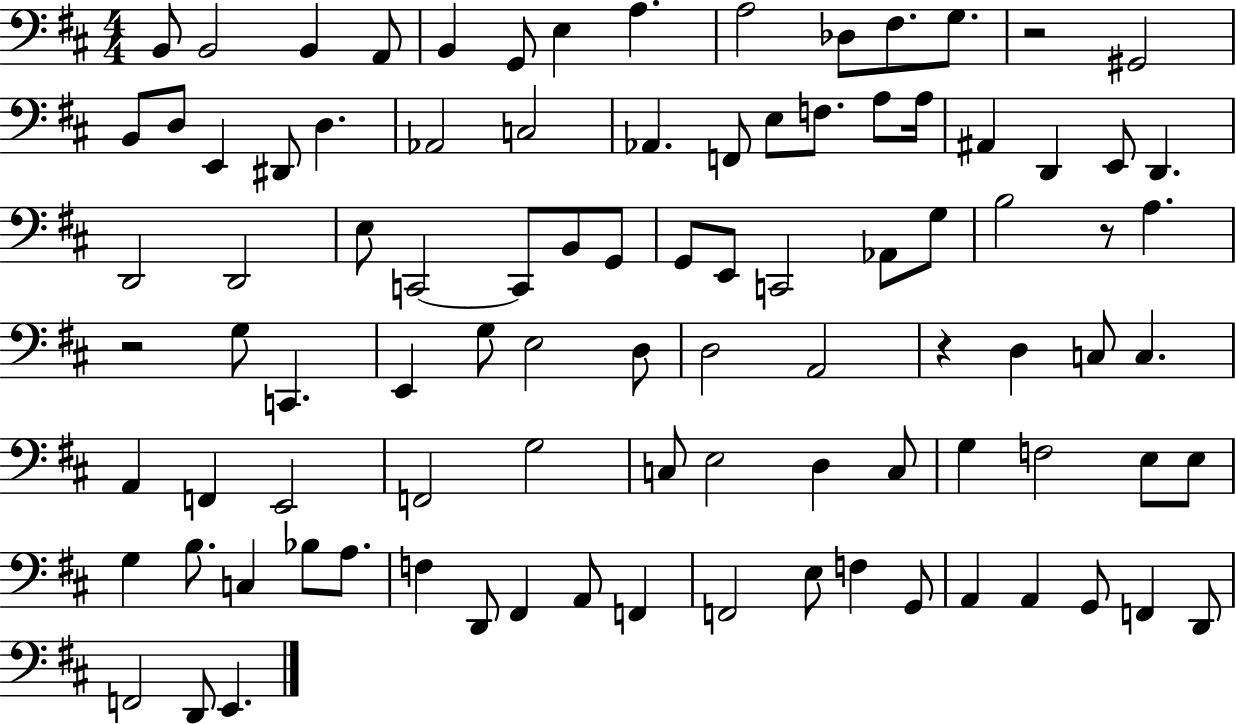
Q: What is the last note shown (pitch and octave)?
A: E2